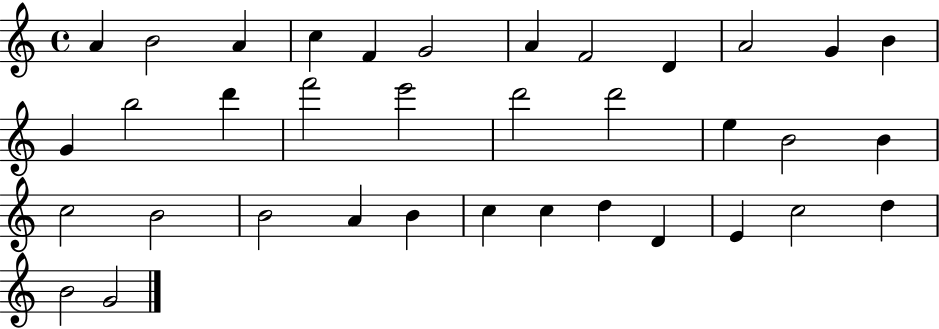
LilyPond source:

{
  \clef treble
  \time 4/4
  \defaultTimeSignature
  \key c \major
  a'4 b'2 a'4 | c''4 f'4 g'2 | a'4 f'2 d'4 | a'2 g'4 b'4 | \break g'4 b''2 d'''4 | f'''2 e'''2 | d'''2 d'''2 | e''4 b'2 b'4 | \break c''2 b'2 | b'2 a'4 b'4 | c''4 c''4 d''4 d'4 | e'4 c''2 d''4 | \break b'2 g'2 | \bar "|."
}